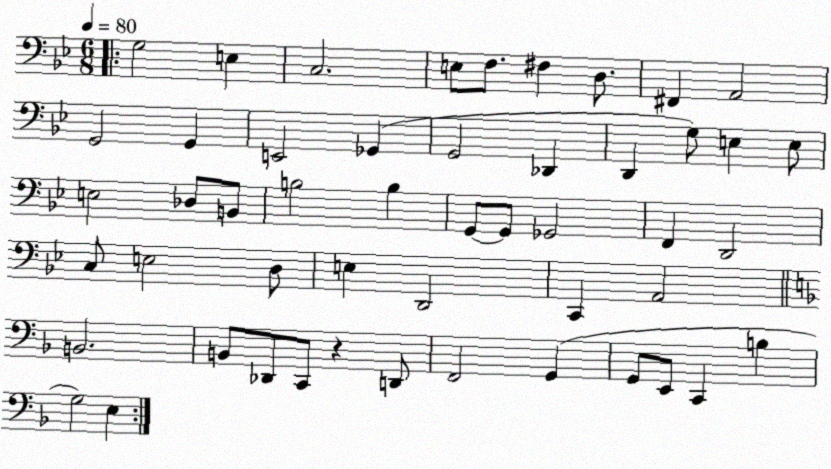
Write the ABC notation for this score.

X:1
T:
M:6/8
L:1/8
Q:1/4=80
K:Bb clef=bass
|: G,4 =E,2 | C,6 | =E, F,3/2 ^F,2 D,3/2 | ^F,,2 A,,4 |
G,,4 G,,2 | =E,,4 (_G,,2 | G,,4 _D,,2 | D,,2 G,) =E,2 =E, |
=E,4 _D, =B,, | =B,4 =B,2 | G,,- G,, _G,,4 | F,,2 D,,4 |
C, =E,4 D, | =E,2 D,,4 | C,,2 A,,4 ||
K:F clef=bass
=B,,6 | =B,, _D,, C,, z2 =D,, | F,,4 (G,,2 | G,, E,, C,,2 =B,2 |
G,4) E,2 :|